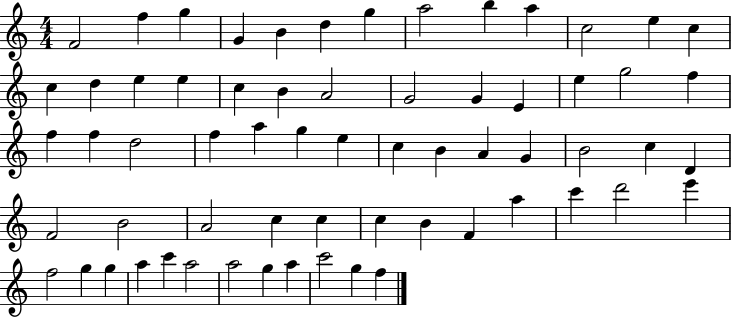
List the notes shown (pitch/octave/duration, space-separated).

F4/h F5/q G5/q G4/q B4/q D5/q G5/q A5/h B5/q A5/q C5/h E5/q C5/q C5/q D5/q E5/q E5/q C5/q B4/q A4/h G4/h G4/q E4/q E5/q G5/h F5/q F5/q F5/q D5/h F5/q A5/q G5/q E5/q C5/q B4/q A4/q G4/q B4/h C5/q D4/q F4/h B4/h A4/h C5/q C5/q C5/q B4/q F4/q A5/q C6/q D6/h E6/q F5/h G5/q G5/q A5/q C6/q A5/h A5/h G5/q A5/q C6/h G5/q F5/q